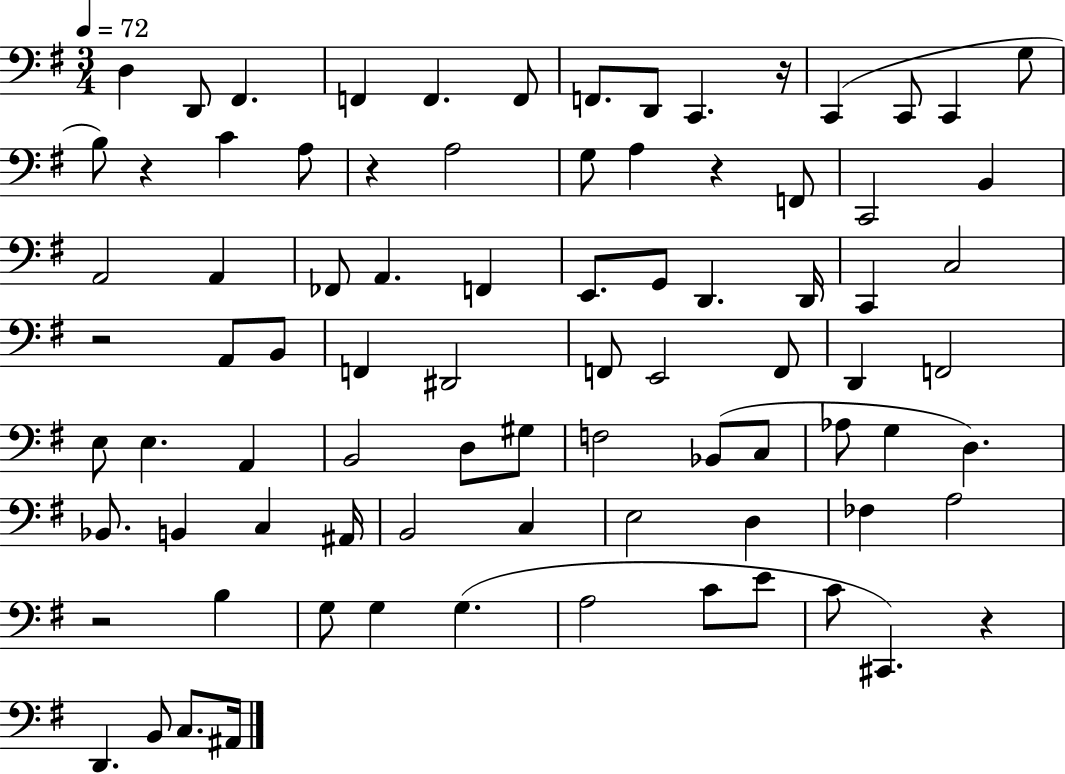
{
  \clef bass
  \numericTimeSignature
  \time 3/4
  \key g \major
  \tempo 4 = 72
  d4 d,8 fis,4. | f,4 f,4. f,8 | f,8. d,8 c,4. r16 | c,4( c,8 c,4 g8 | \break b8) r4 c'4 a8 | r4 a2 | g8 a4 r4 f,8 | c,2 b,4 | \break a,2 a,4 | fes,8 a,4. f,4 | e,8. g,8 d,4. d,16 | c,4 c2 | \break r2 a,8 b,8 | f,4 dis,2 | f,8 e,2 f,8 | d,4 f,2 | \break e8 e4. a,4 | b,2 d8 gis8 | f2 bes,8( c8 | aes8 g4 d4.) | \break bes,8. b,4 c4 ais,16 | b,2 c4 | e2 d4 | fes4 a2 | \break r2 b4 | g8 g4 g4.( | a2 c'8 e'8 | c'8 cis,4.) r4 | \break d,4. b,8 c8. ais,16 | \bar "|."
}